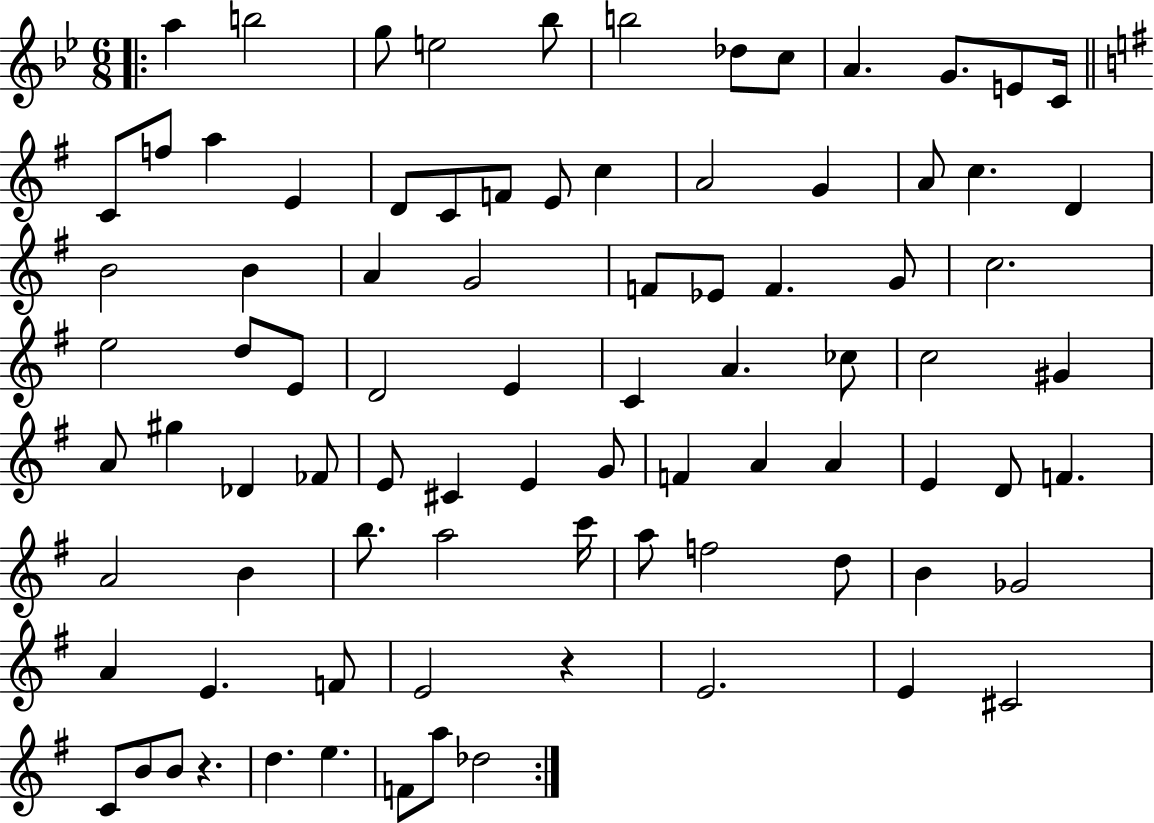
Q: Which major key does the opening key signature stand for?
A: Bb major